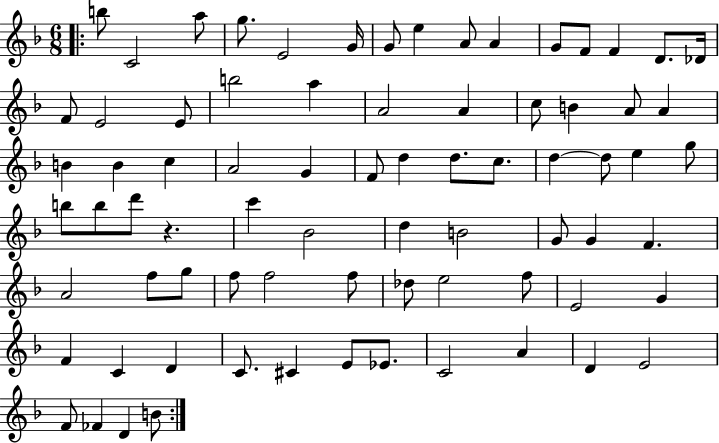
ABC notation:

X:1
T:
M:6/8
L:1/8
K:F
|: =b C4 a | g3/2 E4 G/2 | G e2 A A2 | G F F2 D3/2 _D/2 |
F E4 E | =b4 a2 | A4 A2 | c =B2 A A2 |
=B2 =B2 c2 | A4 G2 | F d2 d3/2 c3/2 | d2- d e2 g |
=b =b d' z3 | c'2 B4 | d2 =B4 | G G2 F3 |
A4 f g | f f4 f | _d e4 f | E4 G2 |
F2 C2 D2 | C3/2 ^C2 E _E3/2 | C4 A2 | D2 E4 |
F _F2 D2 =B :|